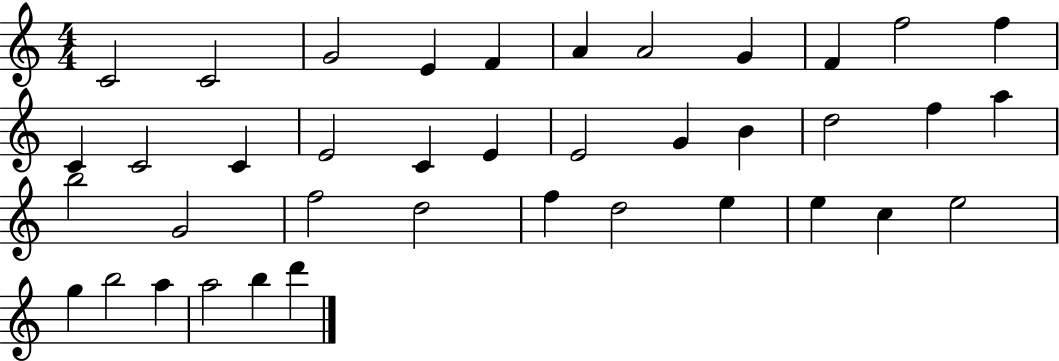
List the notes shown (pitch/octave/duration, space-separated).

C4/h C4/h G4/h E4/q F4/q A4/q A4/h G4/q F4/q F5/h F5/q C4/q C4/h C4/q E4/h C4/q E4/q E4/h G4/q B4/q D5/h F5/q A5/q B5/h G4/h F5/h D5/h F5/q D5/h E5/q E5/q C5/q E5/h G5/q B5/h A5/q A5/h B5/q D6/q